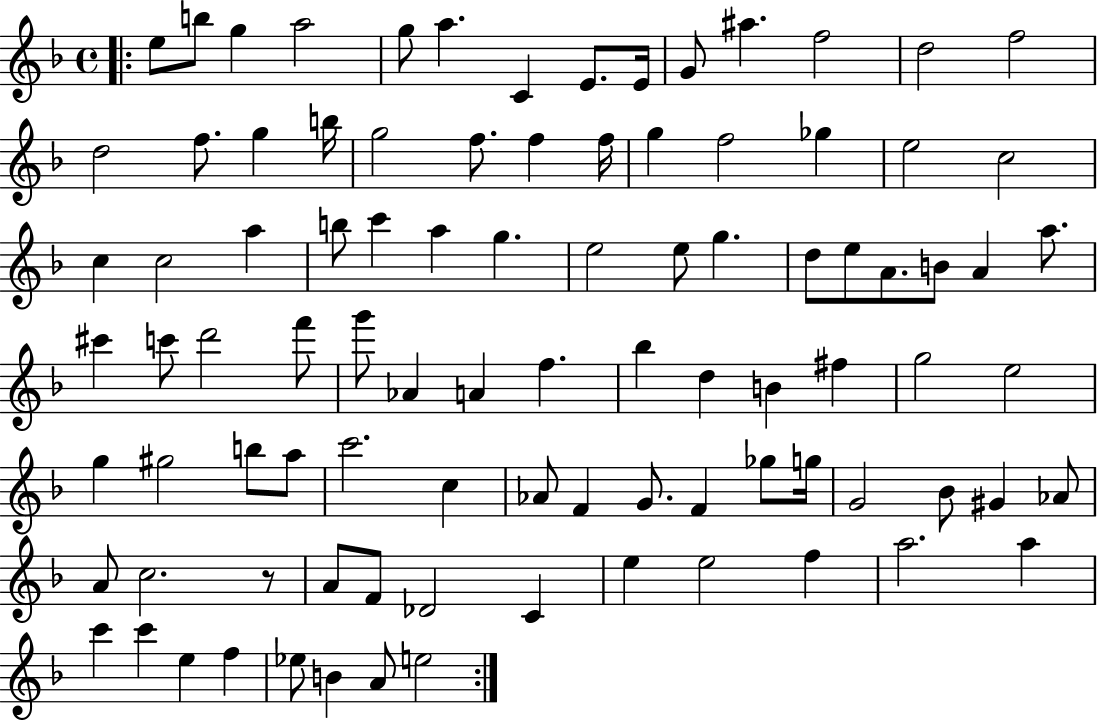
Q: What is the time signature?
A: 4/4